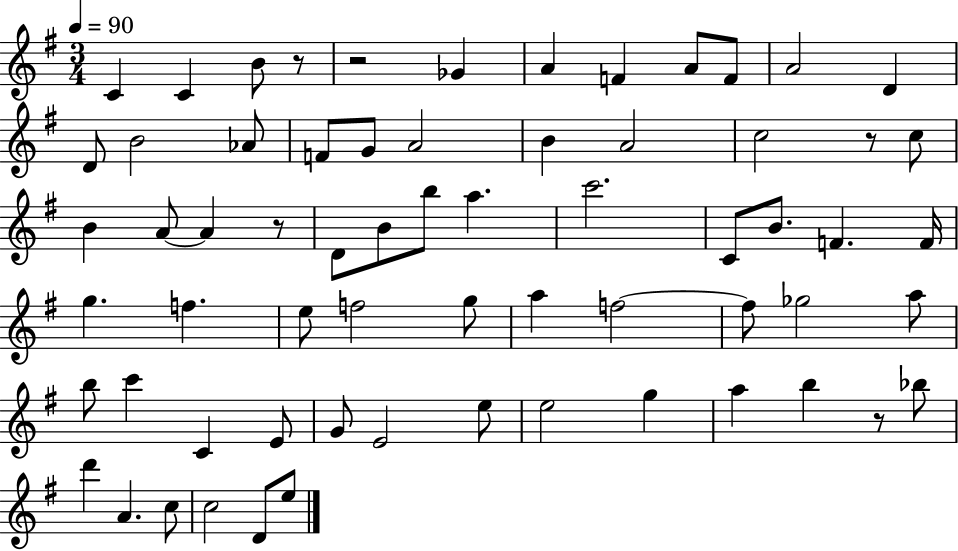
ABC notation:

X:1
T:
M:3/4
L:1/8
Q:1/4=90
K:G
C2 C2 B z | z4 _G2 | A2 =F2 A =F | A4 D2 |
D B4 _A | =F G A4 | B2 A4 | c4 z c |
B2 A- A2 z | D B b a3 | c'6 | C B3/2 =F3 =F/2 |
g3 =f3 | e =f4 g | a2 =f4- | =f _g4 a |
b c'2 C2 E | G E4 e | e4 g2 | a2 b2 z _b |
d'2 A3 c | c4 D e |]